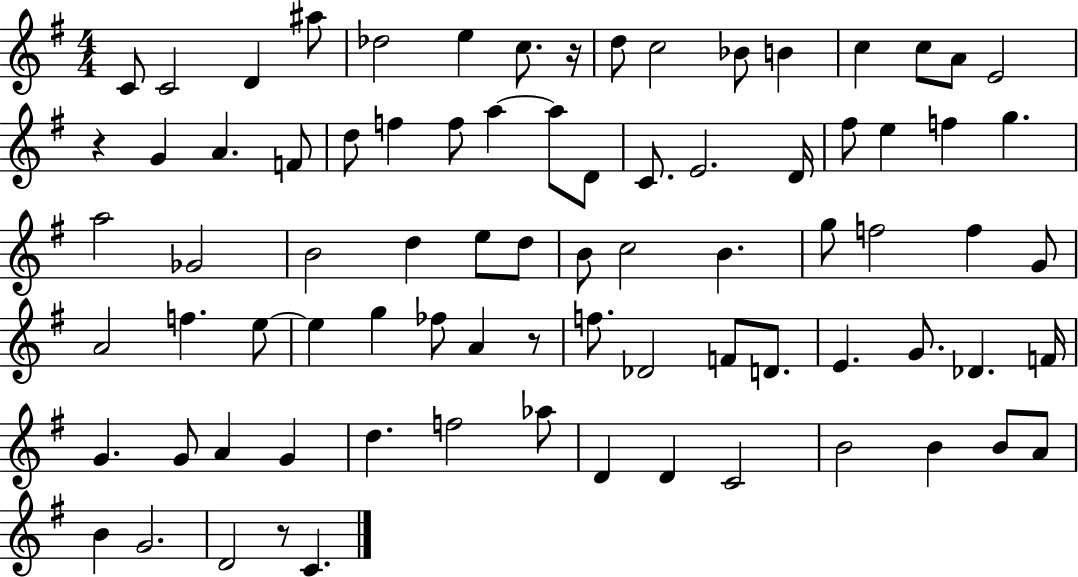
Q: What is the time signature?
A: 4/4